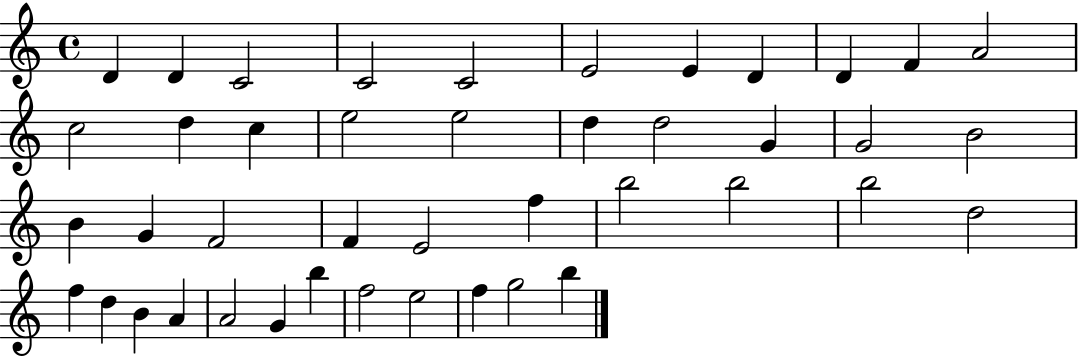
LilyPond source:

{
  \clef treble
  \time 4/4
  \defaultTimeSignature
  \key c \major
  d'4 d'4 c'2 | c'2 c'2 | e'2 e'4 d'4 | d'4 f'4 a'2 | \break c''2 d''4 c''4 | e''2 e''2 | d''4 d''2 g'4 | g'2 b'2 | \break b'4 g'4 f'2 | f'4 e'2 f''4 | b''2 b''2 | b''2 d''2 | \break f''4 d''4 b'4 a'4 | a'2 g'4 b''4 | f''2 e''2 | f''4 g''2 b''4 | \break \bar "|."
}